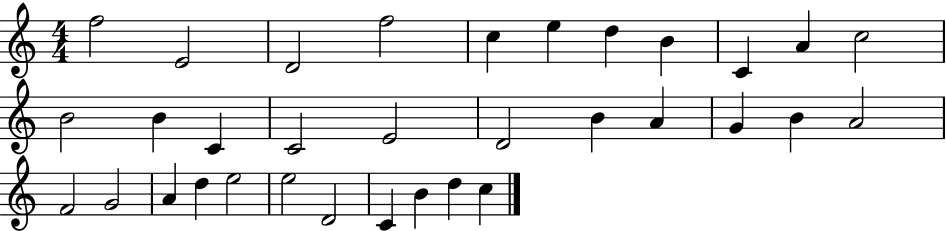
F5/h E4/h D4/h F5/h C5/q E5/q D5/q B4/q C4/q A4/q C5/h B4/h B4/q C4/q C4/h E4/h D4/h B4/q A4/q G4/q B4/q A4/h F4/h G4/h A4/q D5/q E5/h E5/h D4/h C4/q B4/q D5/q C5/q